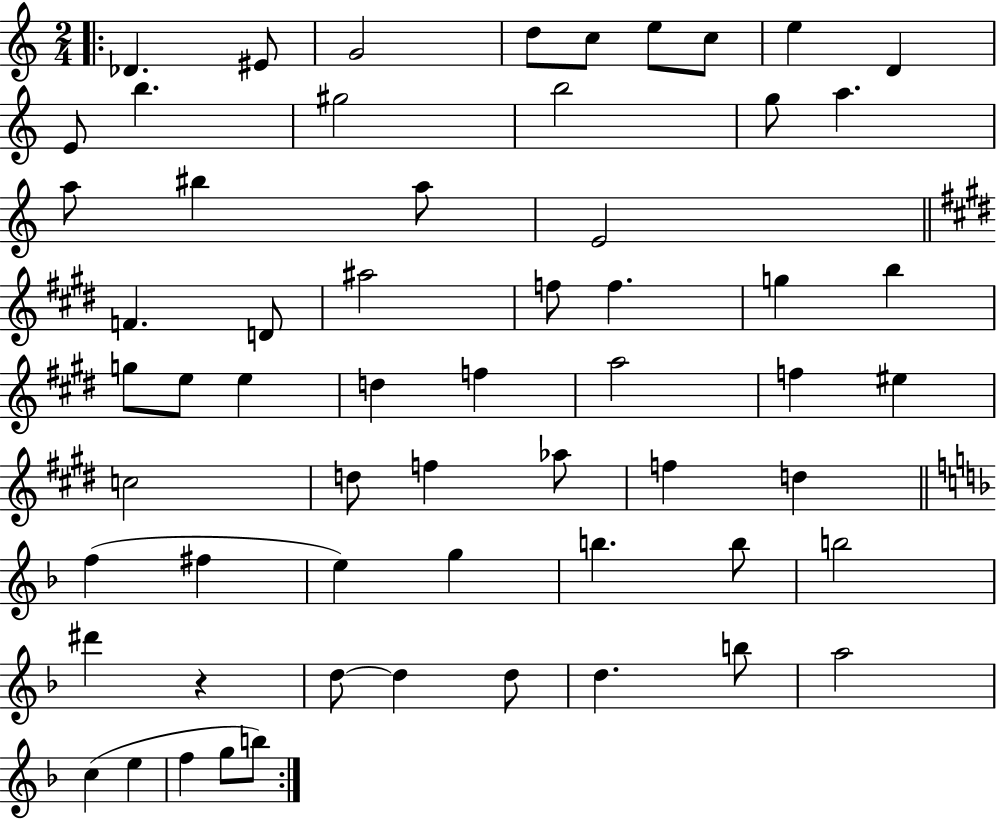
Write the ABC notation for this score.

X:1
T:
M:2/4
L:1/8
K:C
|: _D3 ^E | G4 | d c e c | e2 D2 |
E b3 | ^g4 | b4 | g a3 |
a ^b2 a | E4 ||
K:E
=F3 =D | ^a4 | =f =f3 | =g2 b2 |
=g e e2 | =d2 =f2 | a4 | =f2 ^e2 |
=c4 | =d =f2 _a | =f2 =d2 ||
K:Dm
(f2 ^f2 | e2) g2 | =b3 =b | =b4 |
^d'2 z2 | d- d2 d | d3 =b | a4 |
(c2 e2 | f2 g =b) :|